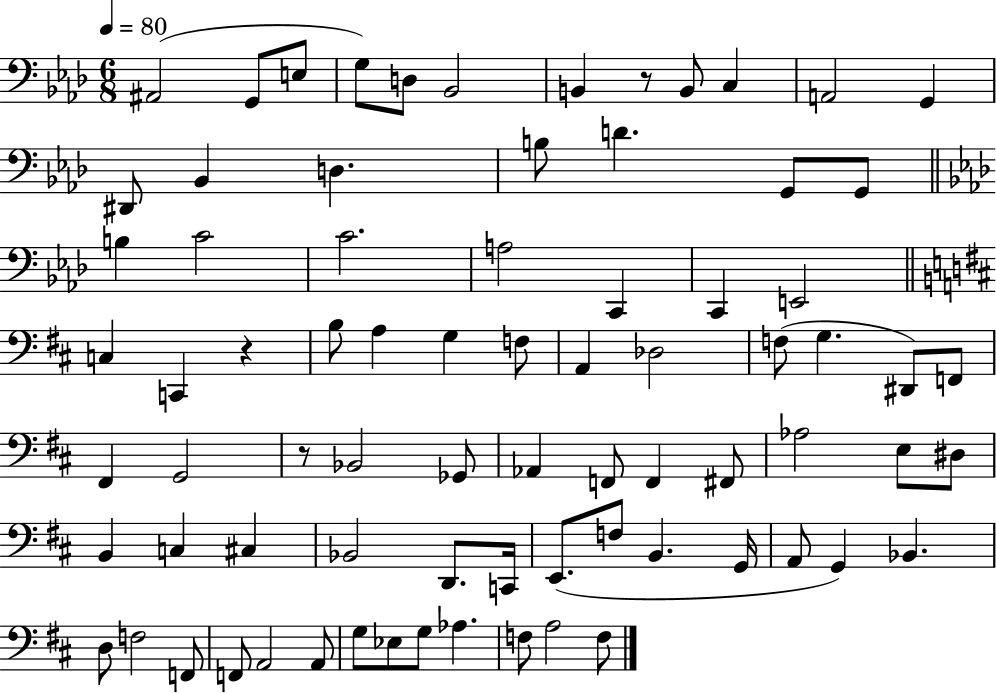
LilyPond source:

{
  \clef bass
  \numericTimeSignature
  \time 6/8
  \key aes \major
  \tempo 4 = 80
  ais,2( g,8 e8 | g8) d8 bes,2 | b,4 r8 b,8 c4 | a,2 g,4 | \break dis,8 bes,4 d4. | b8 d'4. g,8 g,8 | \bar "||" \break \key aes \major b4 c'2 | c'2. | a2 c,4 | c,4 e,2 | \break \bar "||" \break \key d \major c4 c,4 r4 | b8 a4 g4 f8 | a,4 des2 | f8( g4. dis,8) f,8 | \break fis,4 g,2 | r8 bes,2 ges,8 | aes,4 f,8 f,4 fis,8 | aes2 e8 dis8 | \break b,4 c4 cis4 | bes,2 d,8. c,16 | e,8.( f8 b,4. g,16 | a,8 g,4) bes,4. | \break d8 f2 f,8 | f,8 a,2 a,8 | g8 ees8 g8 aes4. | f8 a2 f8 | \break \bar "|."
}